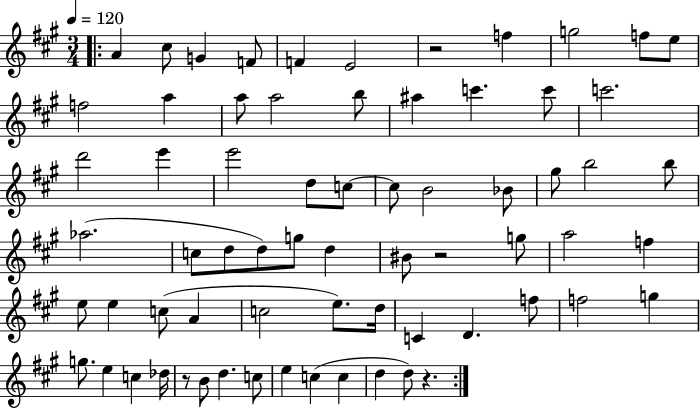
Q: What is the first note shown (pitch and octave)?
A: A4